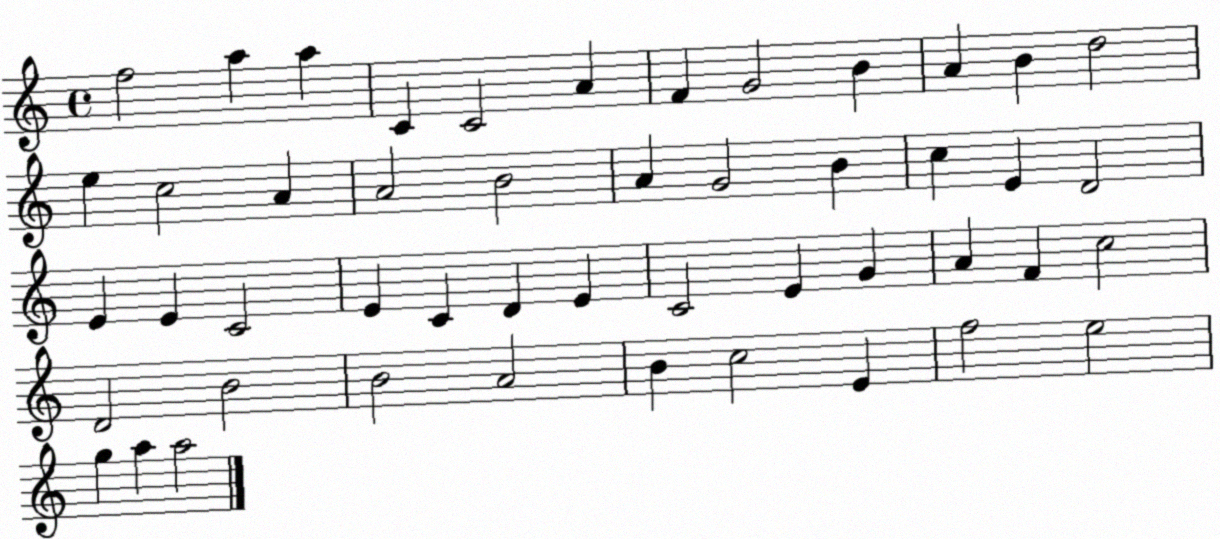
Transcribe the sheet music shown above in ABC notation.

X:1
T:
M:C
L:1/8
K:C
f4 a2 a2 | C2 C4 A2 | F2 G4 B2 | A2 B2 d4 |
e2 c4 A2 | A4 B4 | A2 G4 B2 | c2 E2 D4 |
E2 E2 C4 | E2 C2 D2 E2 | C4 E2 G2 | A2 F2 c4 |
D4 B4 | B4 A4 | B2 c4 E2 | f4 e4 |
g2 a2 a4 |]